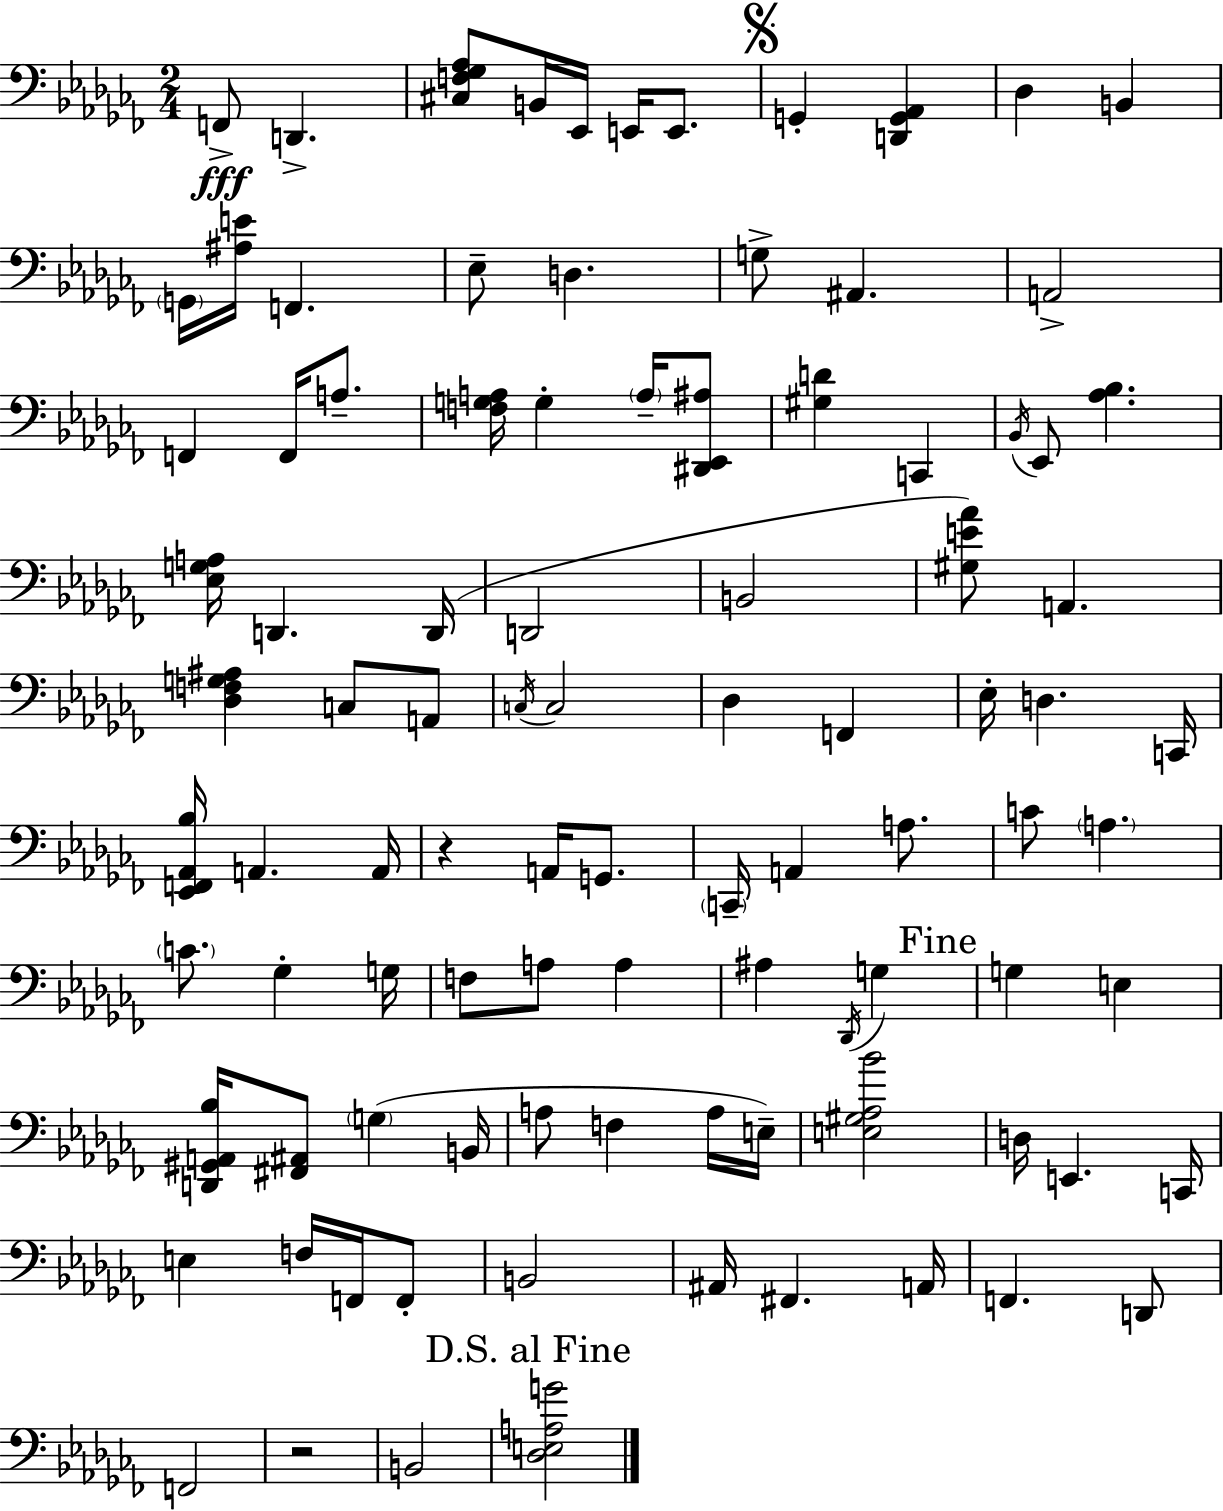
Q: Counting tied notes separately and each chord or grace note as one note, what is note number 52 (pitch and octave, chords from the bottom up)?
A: A2